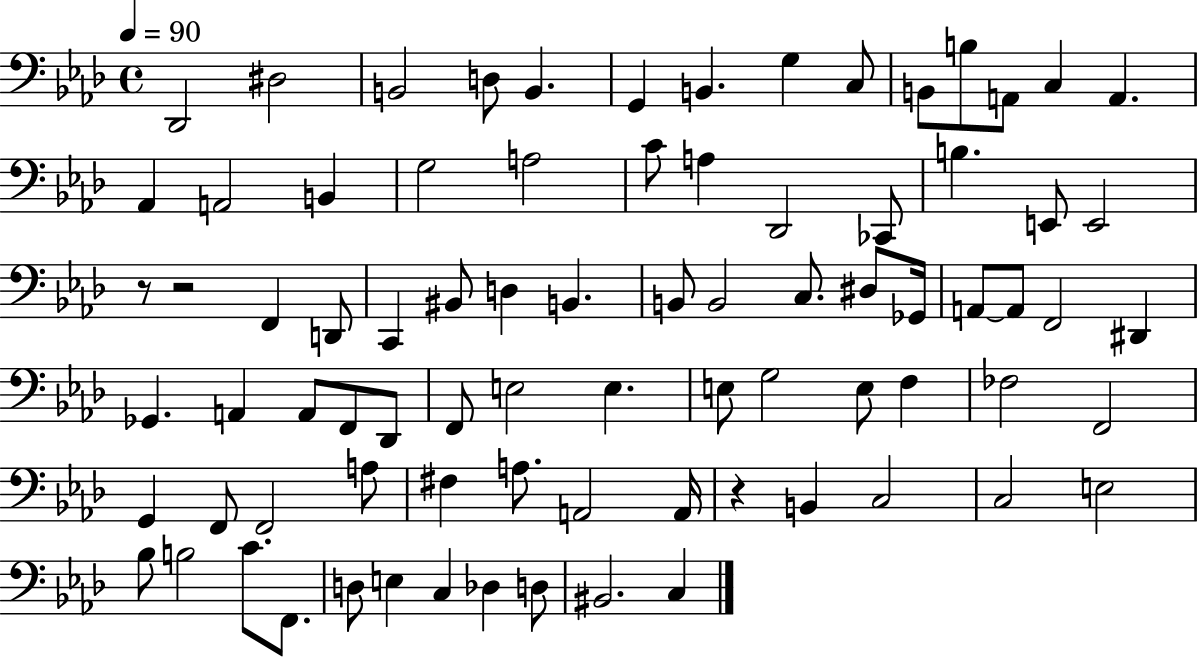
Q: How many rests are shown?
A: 3